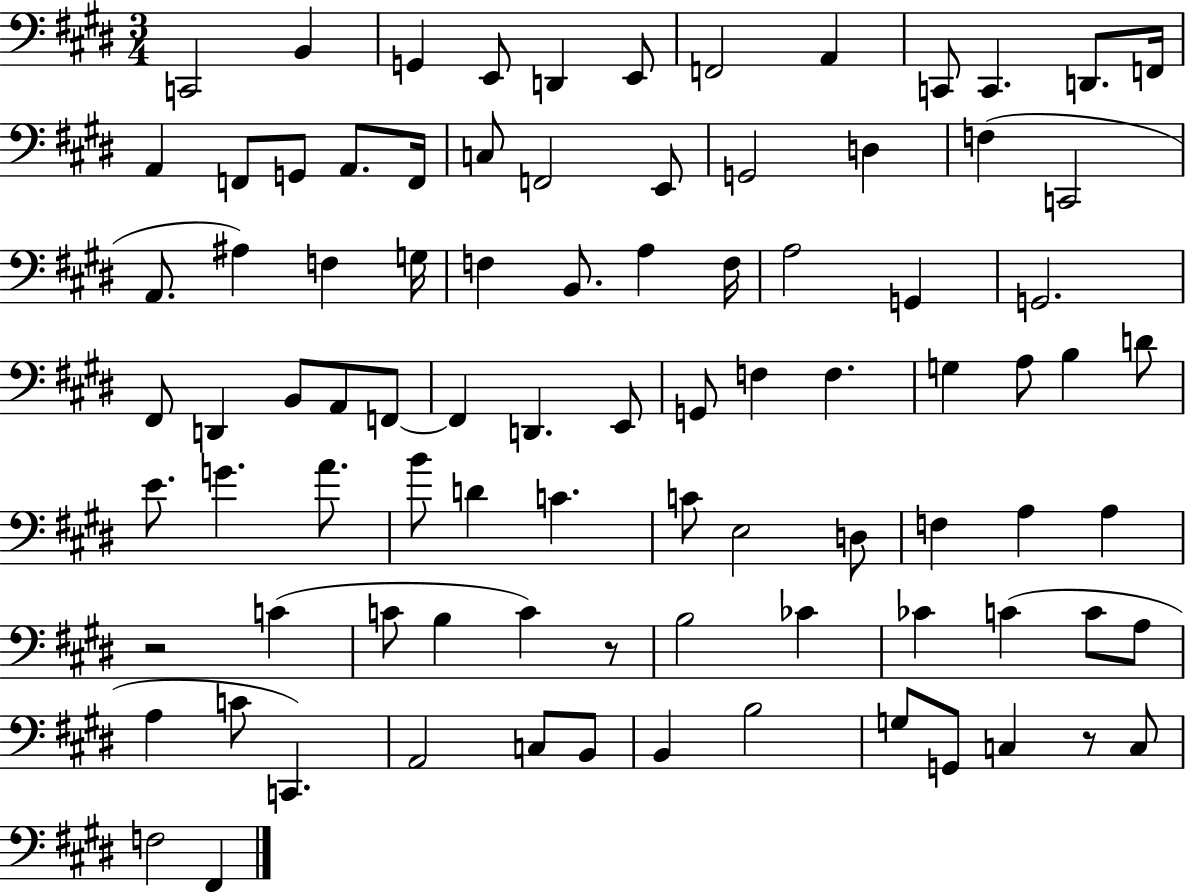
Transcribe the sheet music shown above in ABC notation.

X:1
T:
M:3/4
L:1/8
K:E clef=bass
=C,,4 B,,2 | =G,,2 E,, =D,,2 E,, | =F,,4 A,,2 | =C,, =C,,3 =D,,3/2 =F,,/2 |
A,,2 =F,, =G,, A,,3/2 =F,,/2 | =C, =F,,4 E,, | =G,,4 =D,2 | (=F,2 =C,,4 |
A,,3/2 ^A,2) =F,2 =G,/2 | =F,2 B,,3/2 A,2 =F,/2 | A,4 =G,,2 | =G,,6 |
F,, =D,,2 B,, A,, =F,,- | =F,,2 =D,,3 E,, | =G,, =F,2 =F,3 | =G,2 A, B,2 =D |
E3/2 =G3 A3/2 | B =D2 =C3 | =C E,4 =D, | =F,2 A,2 A,2 |
z4 (=C2 | =C B,2 =C2) z | B,4 _C2 | _C2 (=C2 =C A, |
A,2 =C =C,,3) | A,,4 =C, B,, | B,,2 B,4 | =G, =G,, =C,2 z =C, |
=F,4 ^F,,2 |]